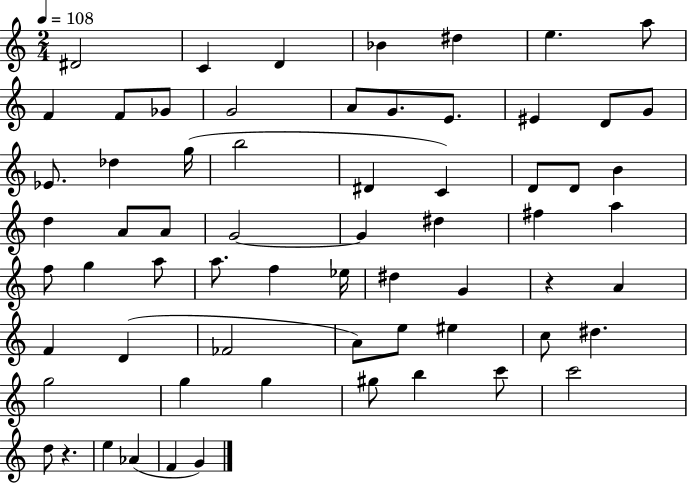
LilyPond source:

{
  \clef treble
  \numericTimeSignature
  \time 2/4
  \key c \major
  \tempo 4 = 108
  dis'2 | c'4 d'4 | bes'4 dis''4 | e''4. a''8 | \break f'4 f'8 ges'8 | g'2 | a'8 g'8. e'8. | eis'4 d'8 g'8 | \break ees'8. des''4 g''16( | b''2 | dis'4 c'4) | d'8 d'8 b'4 | \break d''4 a'8 a'8 | g'2~ | g'4 dis''4 | fis''4 a''4 | \break f''8 g''4 a''8 | a''8. f''4 ees''16 | dis''4 g'4 | r4 a'4 | \break f'4 d'4( | fes'2 | a'8) e''8 eis''4 | c''8 dis''4. | \break g''2 | g''4 g''4 | gis''8 b''4 c'''8 | c'''2 | \break d''8 r4. | e''4 aes'4( | f'4 g'4) | \bar "|."
}